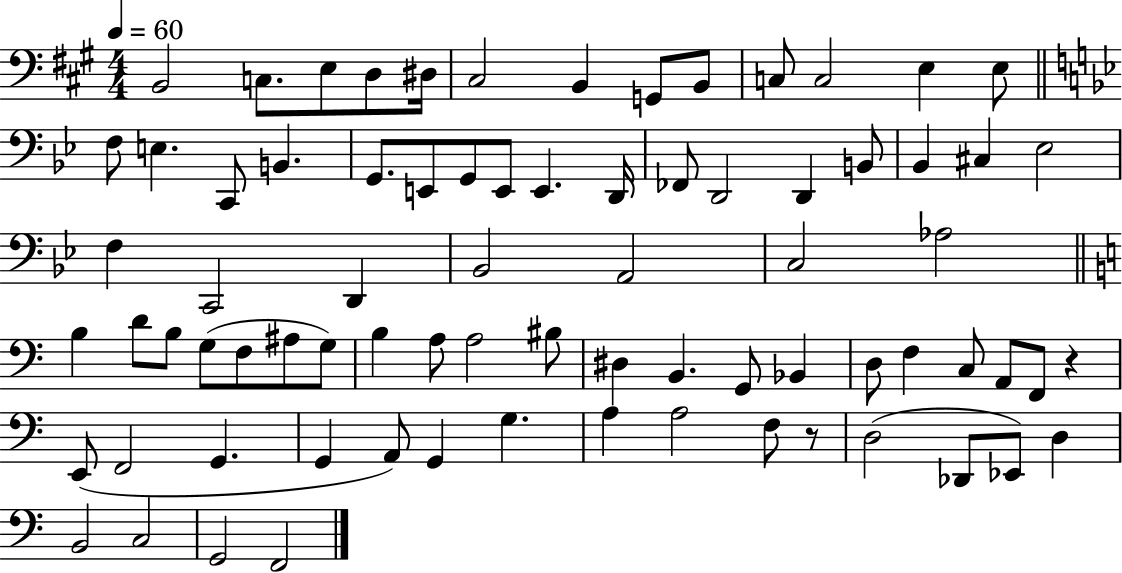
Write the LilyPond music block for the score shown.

{
  \clef bass
  \numericTimeSignature
  \time 4/4
  \key a \major
  \tempo 4 = 60
  b,2 c8. e8 d8 dis16 | cis2 b,4 g,8 b,8 | c8 c2 e4 e8 | \bar "||" \break \key g \minor f8 e4. c,8 b,4. | g,8. e,8 g,8 e,8 e,4. d,16 | fes,8 d,2 d,4 b,8 | bes,4 cis4 ees2 | \break f4 c,2 d,4 | bes,2 a,2 | c2 aes2 | \bar "||" \break \key c \major b4 d'8 b8 g8( f8 ais8 g8) | b4 a8 a2 bis8 | dis4 b,4. g,8 bes,4 | d8 f4 c8 a,8 f,8 r4 | \break e,8( f,2 g,4. | g,4 a,8) g,4 g4. | a4 a2 f8 r8 | d2( des,8 ees,8) d4 | \break b,2 c2 | g,2 f,2 | \bar "|."
}